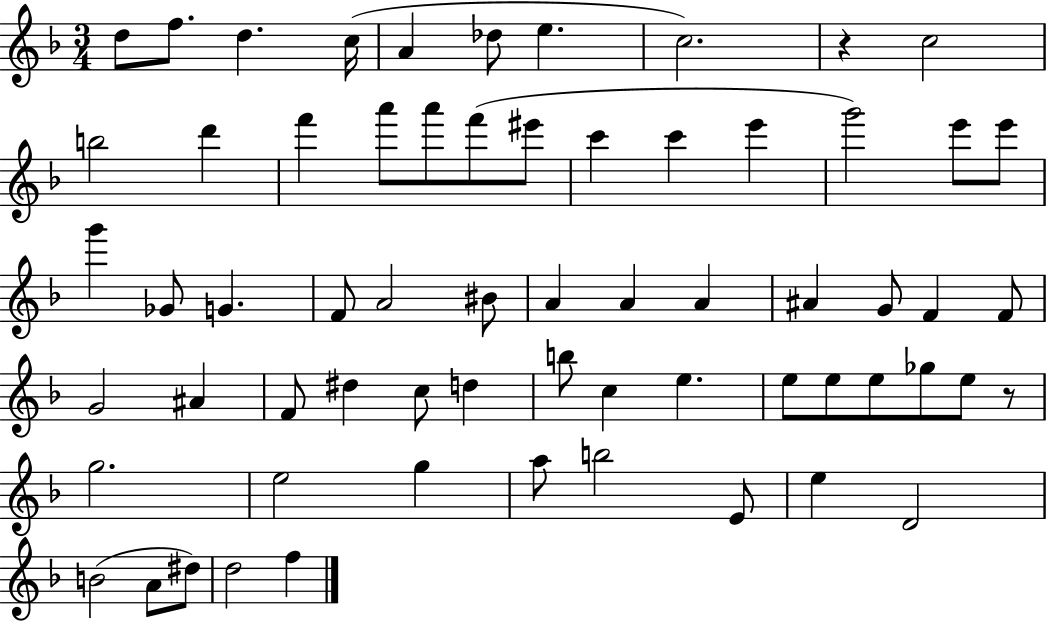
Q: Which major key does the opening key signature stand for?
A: F major